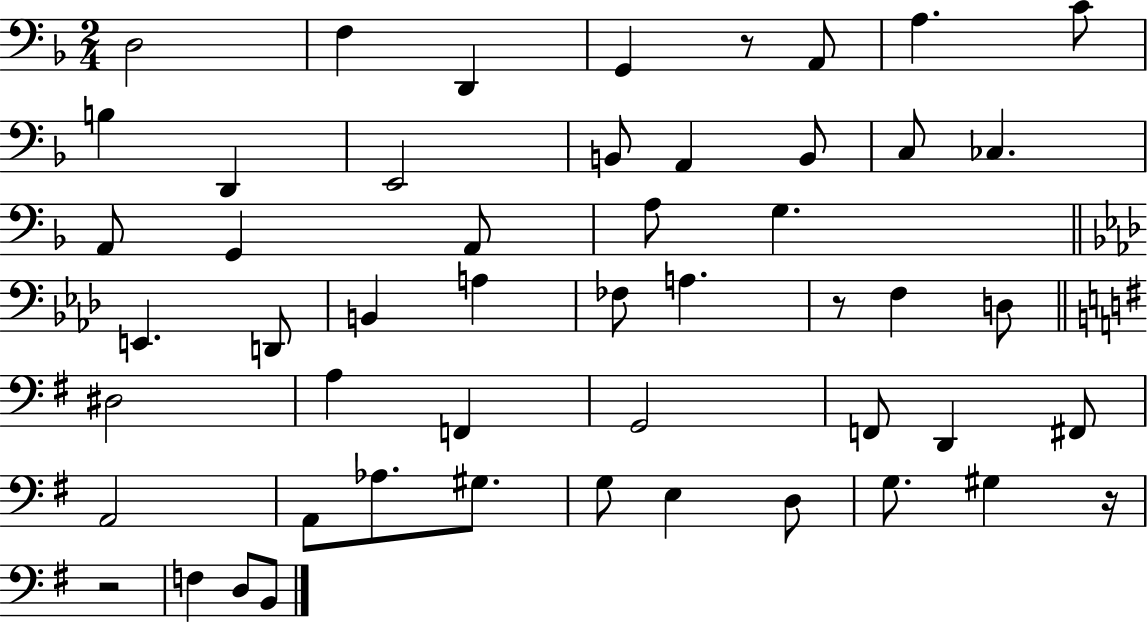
D3/h F3/q D2/q G2/q R/e A2/e A3/q. C4/e B3/q D2/q E2/h B2/e A2/q B2/e C3/e Cb3/q. A2/e G2/q A2/e A3/e G3/q. E2/q. D2/e B2/q A3/q Fb3/e A3/q. R/e F3/q D3/e D#3/h A3/q F2/q G2/h F2/e D2/q F#2/e A2/h A2/e Ab3/e. G#3/e. G3/e E3/q D3/e G3/e. G#3/q R/s R/h F3/q D3/e B2/e